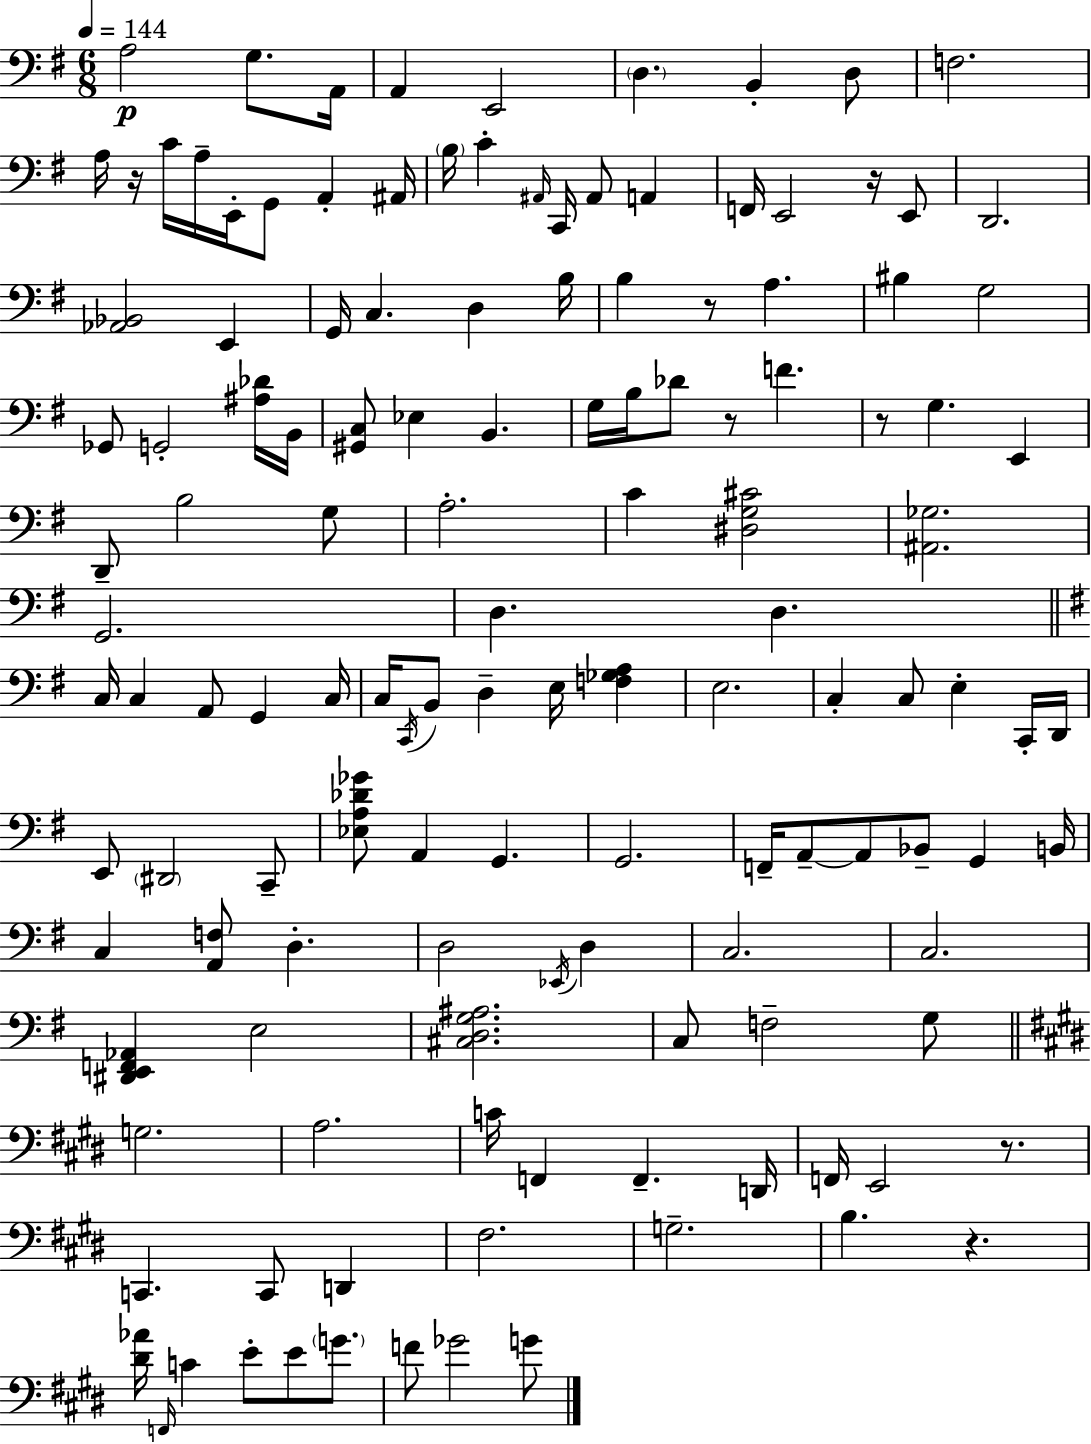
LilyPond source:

{
  \clef bass
  \numericTimeSignature
  \time 6/8
  \key e \minor
  \tempo 4 = 144
  a2\p g8. a,16 | a,4 e,2 | \parenthesize d4. b,4-. d8 | f2. | \break a16 r16 c'16 a16-- e,16-. g,8 a,4-. ais,16 | \parenthesize b16 c'4-. \grace { ais,16 } c,16 ais,8 a,4 | f,16 e,2 r16 e,8 | d,2. | \break <aes, bes,>2 e,4 | g,16 c4. d4 b16 | b4 r8 a4. | bis4 g2 | \break ges,8 g,2-. <ais des'>16 b,16 | <gis, c>8 ees4 b,4. | g16 b16 des'8 r8 f'4. | r8 g4. e,4 | \break d,8-- b2 g8 | a2.-. | c'4 <dis g cis'>2 | <ais, ges>2. | \break g,2. | d4. d4. | \bar "||" \break \key g \major c16 c4 a,8 g,4 c16 | c16 \acciaccatura { c,16 } b,8 d4-- e16 <f ges a>4 | e2. | c4-. c8 e4-. c,16-. d,16 | \break e,8 \parenthesize dis,2 c,8-- | <ees a des' ges'>8 a,4 g,4. | g,2. | f,16-- a,8--~ a,8 bes,8-- g,4 b,16 | \break c4 <a, f>8 d4.-. | d2 \acciaccatura { ees,16 } d4 | c2. | c2. | \break <dis, e, f, aes,>4 e2 | <cis d g ais>2. | c8 f2-- g8 | \bar "||" \break \key e \major g2. | a2. | c'16 f,4 f,4.-- d,16 | f,16 e,2 r8. | \break c,4. c,8 d,4 | fis2. | g2.-- | b4. r4. | \break <dis' aes'>16 \grace { f,16 } c'4 e'8-. e'8 \parenthesize g'8. | f'8 ges'2 g'8 | \bar "|."
}